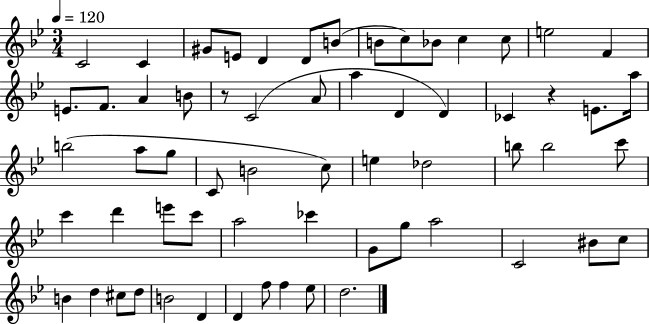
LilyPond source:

{
  \clef treble
  \numericTimeSignature
  \time 3/4
  \key bes \major
  \tempo 4 = 120
  c'2 c'4 | gis'8 e'8 d'4 d'8 b'8( | b'8 c''8) bes'8 c''4 c''8 | e''2 f'4 | \break e'8. f'8. a'4 b'8 | r8 c'2( a'8 | a''4 d'4 d'4) | ces'4 r4 e'8. a''16 | \break b''2( a''8 g''8 | c'8 b'2 c''8) | e''4 des''2 | b''8 b''2 c'''8 | \break c'''4 d'''4 e'''8 c'''8 | a''2 ces'''4 | g'8 g''8 a''2 | c'2 bis'8 c''8 | \break b'4 d''4 cis''8 d''8 | b'2 d'4 | d'4 f''8 f''4 ees''8 | d''2. | \break \bar "|."
}